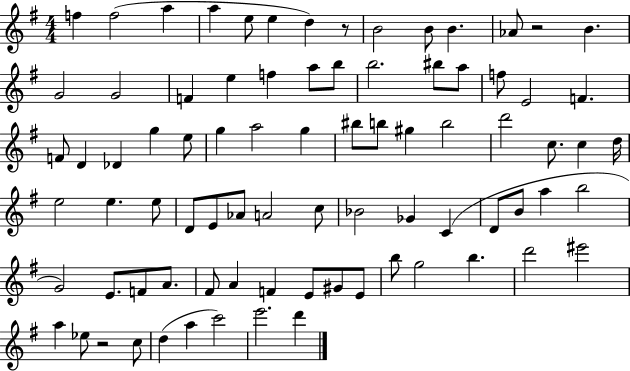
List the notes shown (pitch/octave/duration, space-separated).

F5/q F5/h A5/q A5/q E5/e E5/q D5/q R/e B4/h B4/e B4/q. Ab4/e R/h B4/q. G4/h G4/h F4/q E5/q F5/q A5/e B5/e B5/h. B#5/e A5/e F5/e E4/h F4/q. F4/e D4/q Db4/q G5/q E5/e G5/q A5/h G5/q B#5/e B5/e G#5/q B5/h D6/h C5/e. C5/q D5/s E5/h E5/q. E5/e D4/e E4/e Ab4/e A4/h C5/e Bb4/h Gb4/q C4/q D4/e B4/e A5/q B5/h G4/h E4/e. F4/e A4/e. F#4/e A4/q F4/q E4/e G#4/e E4/e B5/e G5/h B5/q. D6/h E#6/h A5/q Eb5/e R/h C5/e D5/q A5/q C6/h E6/h. D6/q